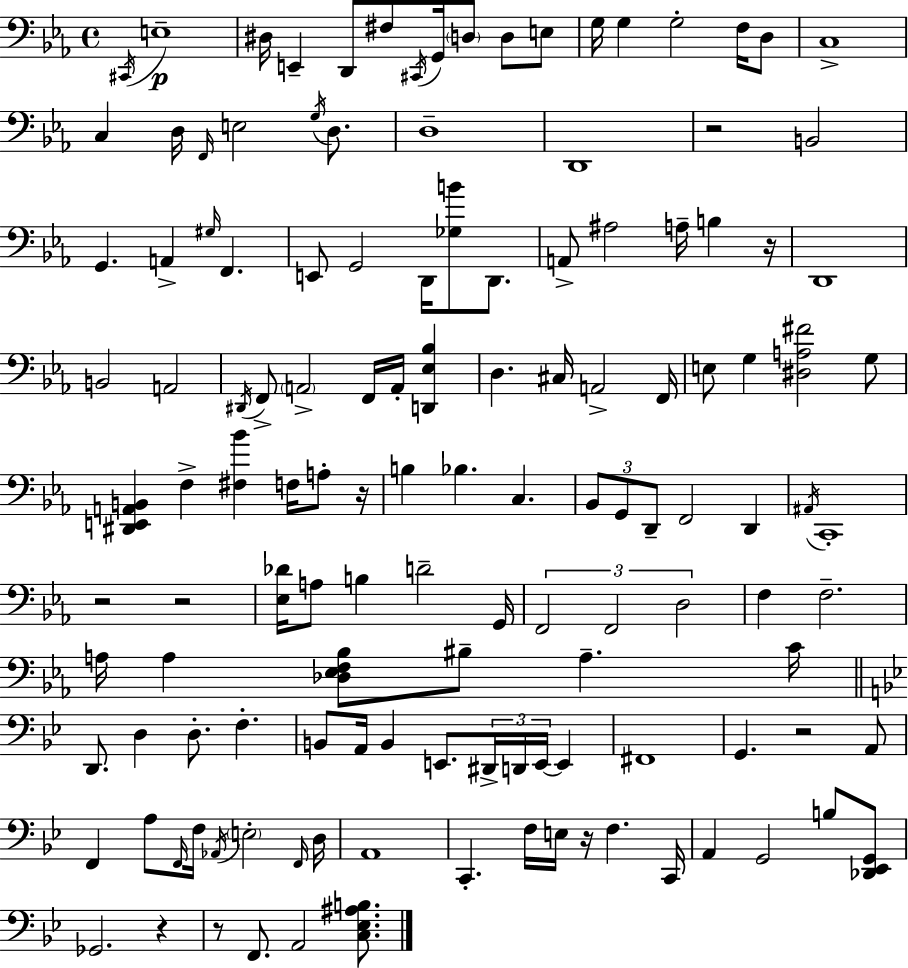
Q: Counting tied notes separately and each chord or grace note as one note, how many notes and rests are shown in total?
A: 133